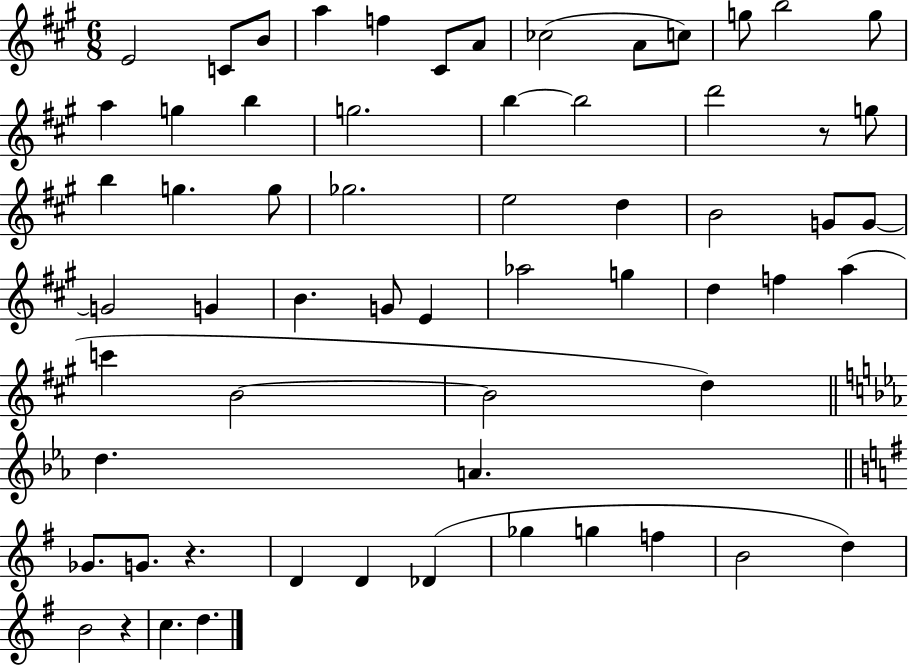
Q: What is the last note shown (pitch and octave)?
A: D5